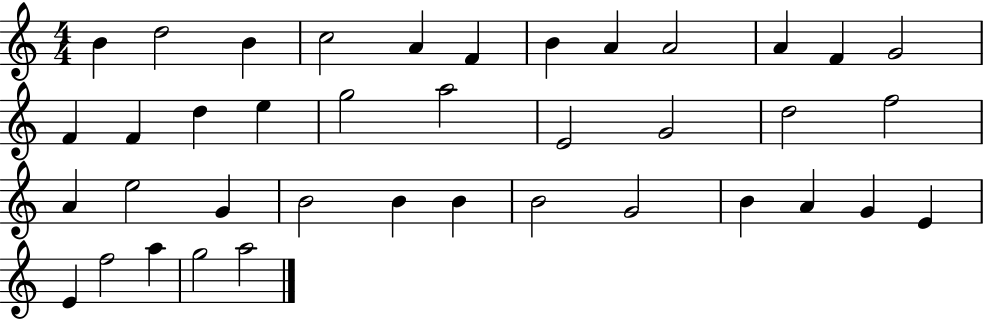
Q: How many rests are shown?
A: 0